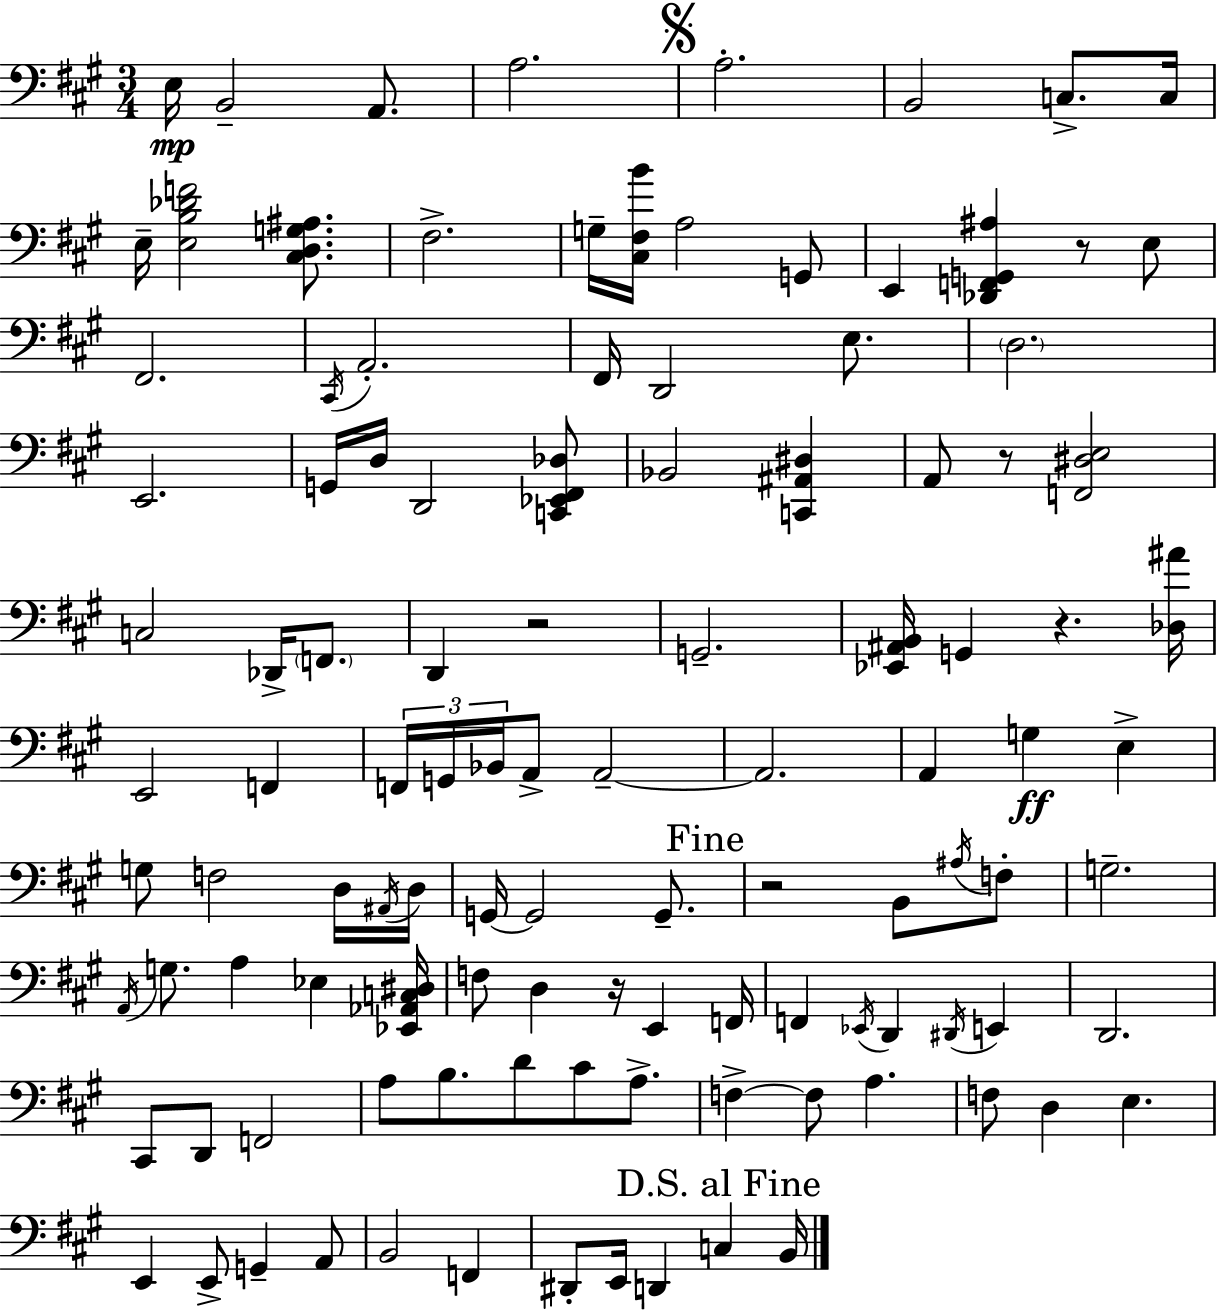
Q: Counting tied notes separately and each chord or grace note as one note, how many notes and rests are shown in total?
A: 112